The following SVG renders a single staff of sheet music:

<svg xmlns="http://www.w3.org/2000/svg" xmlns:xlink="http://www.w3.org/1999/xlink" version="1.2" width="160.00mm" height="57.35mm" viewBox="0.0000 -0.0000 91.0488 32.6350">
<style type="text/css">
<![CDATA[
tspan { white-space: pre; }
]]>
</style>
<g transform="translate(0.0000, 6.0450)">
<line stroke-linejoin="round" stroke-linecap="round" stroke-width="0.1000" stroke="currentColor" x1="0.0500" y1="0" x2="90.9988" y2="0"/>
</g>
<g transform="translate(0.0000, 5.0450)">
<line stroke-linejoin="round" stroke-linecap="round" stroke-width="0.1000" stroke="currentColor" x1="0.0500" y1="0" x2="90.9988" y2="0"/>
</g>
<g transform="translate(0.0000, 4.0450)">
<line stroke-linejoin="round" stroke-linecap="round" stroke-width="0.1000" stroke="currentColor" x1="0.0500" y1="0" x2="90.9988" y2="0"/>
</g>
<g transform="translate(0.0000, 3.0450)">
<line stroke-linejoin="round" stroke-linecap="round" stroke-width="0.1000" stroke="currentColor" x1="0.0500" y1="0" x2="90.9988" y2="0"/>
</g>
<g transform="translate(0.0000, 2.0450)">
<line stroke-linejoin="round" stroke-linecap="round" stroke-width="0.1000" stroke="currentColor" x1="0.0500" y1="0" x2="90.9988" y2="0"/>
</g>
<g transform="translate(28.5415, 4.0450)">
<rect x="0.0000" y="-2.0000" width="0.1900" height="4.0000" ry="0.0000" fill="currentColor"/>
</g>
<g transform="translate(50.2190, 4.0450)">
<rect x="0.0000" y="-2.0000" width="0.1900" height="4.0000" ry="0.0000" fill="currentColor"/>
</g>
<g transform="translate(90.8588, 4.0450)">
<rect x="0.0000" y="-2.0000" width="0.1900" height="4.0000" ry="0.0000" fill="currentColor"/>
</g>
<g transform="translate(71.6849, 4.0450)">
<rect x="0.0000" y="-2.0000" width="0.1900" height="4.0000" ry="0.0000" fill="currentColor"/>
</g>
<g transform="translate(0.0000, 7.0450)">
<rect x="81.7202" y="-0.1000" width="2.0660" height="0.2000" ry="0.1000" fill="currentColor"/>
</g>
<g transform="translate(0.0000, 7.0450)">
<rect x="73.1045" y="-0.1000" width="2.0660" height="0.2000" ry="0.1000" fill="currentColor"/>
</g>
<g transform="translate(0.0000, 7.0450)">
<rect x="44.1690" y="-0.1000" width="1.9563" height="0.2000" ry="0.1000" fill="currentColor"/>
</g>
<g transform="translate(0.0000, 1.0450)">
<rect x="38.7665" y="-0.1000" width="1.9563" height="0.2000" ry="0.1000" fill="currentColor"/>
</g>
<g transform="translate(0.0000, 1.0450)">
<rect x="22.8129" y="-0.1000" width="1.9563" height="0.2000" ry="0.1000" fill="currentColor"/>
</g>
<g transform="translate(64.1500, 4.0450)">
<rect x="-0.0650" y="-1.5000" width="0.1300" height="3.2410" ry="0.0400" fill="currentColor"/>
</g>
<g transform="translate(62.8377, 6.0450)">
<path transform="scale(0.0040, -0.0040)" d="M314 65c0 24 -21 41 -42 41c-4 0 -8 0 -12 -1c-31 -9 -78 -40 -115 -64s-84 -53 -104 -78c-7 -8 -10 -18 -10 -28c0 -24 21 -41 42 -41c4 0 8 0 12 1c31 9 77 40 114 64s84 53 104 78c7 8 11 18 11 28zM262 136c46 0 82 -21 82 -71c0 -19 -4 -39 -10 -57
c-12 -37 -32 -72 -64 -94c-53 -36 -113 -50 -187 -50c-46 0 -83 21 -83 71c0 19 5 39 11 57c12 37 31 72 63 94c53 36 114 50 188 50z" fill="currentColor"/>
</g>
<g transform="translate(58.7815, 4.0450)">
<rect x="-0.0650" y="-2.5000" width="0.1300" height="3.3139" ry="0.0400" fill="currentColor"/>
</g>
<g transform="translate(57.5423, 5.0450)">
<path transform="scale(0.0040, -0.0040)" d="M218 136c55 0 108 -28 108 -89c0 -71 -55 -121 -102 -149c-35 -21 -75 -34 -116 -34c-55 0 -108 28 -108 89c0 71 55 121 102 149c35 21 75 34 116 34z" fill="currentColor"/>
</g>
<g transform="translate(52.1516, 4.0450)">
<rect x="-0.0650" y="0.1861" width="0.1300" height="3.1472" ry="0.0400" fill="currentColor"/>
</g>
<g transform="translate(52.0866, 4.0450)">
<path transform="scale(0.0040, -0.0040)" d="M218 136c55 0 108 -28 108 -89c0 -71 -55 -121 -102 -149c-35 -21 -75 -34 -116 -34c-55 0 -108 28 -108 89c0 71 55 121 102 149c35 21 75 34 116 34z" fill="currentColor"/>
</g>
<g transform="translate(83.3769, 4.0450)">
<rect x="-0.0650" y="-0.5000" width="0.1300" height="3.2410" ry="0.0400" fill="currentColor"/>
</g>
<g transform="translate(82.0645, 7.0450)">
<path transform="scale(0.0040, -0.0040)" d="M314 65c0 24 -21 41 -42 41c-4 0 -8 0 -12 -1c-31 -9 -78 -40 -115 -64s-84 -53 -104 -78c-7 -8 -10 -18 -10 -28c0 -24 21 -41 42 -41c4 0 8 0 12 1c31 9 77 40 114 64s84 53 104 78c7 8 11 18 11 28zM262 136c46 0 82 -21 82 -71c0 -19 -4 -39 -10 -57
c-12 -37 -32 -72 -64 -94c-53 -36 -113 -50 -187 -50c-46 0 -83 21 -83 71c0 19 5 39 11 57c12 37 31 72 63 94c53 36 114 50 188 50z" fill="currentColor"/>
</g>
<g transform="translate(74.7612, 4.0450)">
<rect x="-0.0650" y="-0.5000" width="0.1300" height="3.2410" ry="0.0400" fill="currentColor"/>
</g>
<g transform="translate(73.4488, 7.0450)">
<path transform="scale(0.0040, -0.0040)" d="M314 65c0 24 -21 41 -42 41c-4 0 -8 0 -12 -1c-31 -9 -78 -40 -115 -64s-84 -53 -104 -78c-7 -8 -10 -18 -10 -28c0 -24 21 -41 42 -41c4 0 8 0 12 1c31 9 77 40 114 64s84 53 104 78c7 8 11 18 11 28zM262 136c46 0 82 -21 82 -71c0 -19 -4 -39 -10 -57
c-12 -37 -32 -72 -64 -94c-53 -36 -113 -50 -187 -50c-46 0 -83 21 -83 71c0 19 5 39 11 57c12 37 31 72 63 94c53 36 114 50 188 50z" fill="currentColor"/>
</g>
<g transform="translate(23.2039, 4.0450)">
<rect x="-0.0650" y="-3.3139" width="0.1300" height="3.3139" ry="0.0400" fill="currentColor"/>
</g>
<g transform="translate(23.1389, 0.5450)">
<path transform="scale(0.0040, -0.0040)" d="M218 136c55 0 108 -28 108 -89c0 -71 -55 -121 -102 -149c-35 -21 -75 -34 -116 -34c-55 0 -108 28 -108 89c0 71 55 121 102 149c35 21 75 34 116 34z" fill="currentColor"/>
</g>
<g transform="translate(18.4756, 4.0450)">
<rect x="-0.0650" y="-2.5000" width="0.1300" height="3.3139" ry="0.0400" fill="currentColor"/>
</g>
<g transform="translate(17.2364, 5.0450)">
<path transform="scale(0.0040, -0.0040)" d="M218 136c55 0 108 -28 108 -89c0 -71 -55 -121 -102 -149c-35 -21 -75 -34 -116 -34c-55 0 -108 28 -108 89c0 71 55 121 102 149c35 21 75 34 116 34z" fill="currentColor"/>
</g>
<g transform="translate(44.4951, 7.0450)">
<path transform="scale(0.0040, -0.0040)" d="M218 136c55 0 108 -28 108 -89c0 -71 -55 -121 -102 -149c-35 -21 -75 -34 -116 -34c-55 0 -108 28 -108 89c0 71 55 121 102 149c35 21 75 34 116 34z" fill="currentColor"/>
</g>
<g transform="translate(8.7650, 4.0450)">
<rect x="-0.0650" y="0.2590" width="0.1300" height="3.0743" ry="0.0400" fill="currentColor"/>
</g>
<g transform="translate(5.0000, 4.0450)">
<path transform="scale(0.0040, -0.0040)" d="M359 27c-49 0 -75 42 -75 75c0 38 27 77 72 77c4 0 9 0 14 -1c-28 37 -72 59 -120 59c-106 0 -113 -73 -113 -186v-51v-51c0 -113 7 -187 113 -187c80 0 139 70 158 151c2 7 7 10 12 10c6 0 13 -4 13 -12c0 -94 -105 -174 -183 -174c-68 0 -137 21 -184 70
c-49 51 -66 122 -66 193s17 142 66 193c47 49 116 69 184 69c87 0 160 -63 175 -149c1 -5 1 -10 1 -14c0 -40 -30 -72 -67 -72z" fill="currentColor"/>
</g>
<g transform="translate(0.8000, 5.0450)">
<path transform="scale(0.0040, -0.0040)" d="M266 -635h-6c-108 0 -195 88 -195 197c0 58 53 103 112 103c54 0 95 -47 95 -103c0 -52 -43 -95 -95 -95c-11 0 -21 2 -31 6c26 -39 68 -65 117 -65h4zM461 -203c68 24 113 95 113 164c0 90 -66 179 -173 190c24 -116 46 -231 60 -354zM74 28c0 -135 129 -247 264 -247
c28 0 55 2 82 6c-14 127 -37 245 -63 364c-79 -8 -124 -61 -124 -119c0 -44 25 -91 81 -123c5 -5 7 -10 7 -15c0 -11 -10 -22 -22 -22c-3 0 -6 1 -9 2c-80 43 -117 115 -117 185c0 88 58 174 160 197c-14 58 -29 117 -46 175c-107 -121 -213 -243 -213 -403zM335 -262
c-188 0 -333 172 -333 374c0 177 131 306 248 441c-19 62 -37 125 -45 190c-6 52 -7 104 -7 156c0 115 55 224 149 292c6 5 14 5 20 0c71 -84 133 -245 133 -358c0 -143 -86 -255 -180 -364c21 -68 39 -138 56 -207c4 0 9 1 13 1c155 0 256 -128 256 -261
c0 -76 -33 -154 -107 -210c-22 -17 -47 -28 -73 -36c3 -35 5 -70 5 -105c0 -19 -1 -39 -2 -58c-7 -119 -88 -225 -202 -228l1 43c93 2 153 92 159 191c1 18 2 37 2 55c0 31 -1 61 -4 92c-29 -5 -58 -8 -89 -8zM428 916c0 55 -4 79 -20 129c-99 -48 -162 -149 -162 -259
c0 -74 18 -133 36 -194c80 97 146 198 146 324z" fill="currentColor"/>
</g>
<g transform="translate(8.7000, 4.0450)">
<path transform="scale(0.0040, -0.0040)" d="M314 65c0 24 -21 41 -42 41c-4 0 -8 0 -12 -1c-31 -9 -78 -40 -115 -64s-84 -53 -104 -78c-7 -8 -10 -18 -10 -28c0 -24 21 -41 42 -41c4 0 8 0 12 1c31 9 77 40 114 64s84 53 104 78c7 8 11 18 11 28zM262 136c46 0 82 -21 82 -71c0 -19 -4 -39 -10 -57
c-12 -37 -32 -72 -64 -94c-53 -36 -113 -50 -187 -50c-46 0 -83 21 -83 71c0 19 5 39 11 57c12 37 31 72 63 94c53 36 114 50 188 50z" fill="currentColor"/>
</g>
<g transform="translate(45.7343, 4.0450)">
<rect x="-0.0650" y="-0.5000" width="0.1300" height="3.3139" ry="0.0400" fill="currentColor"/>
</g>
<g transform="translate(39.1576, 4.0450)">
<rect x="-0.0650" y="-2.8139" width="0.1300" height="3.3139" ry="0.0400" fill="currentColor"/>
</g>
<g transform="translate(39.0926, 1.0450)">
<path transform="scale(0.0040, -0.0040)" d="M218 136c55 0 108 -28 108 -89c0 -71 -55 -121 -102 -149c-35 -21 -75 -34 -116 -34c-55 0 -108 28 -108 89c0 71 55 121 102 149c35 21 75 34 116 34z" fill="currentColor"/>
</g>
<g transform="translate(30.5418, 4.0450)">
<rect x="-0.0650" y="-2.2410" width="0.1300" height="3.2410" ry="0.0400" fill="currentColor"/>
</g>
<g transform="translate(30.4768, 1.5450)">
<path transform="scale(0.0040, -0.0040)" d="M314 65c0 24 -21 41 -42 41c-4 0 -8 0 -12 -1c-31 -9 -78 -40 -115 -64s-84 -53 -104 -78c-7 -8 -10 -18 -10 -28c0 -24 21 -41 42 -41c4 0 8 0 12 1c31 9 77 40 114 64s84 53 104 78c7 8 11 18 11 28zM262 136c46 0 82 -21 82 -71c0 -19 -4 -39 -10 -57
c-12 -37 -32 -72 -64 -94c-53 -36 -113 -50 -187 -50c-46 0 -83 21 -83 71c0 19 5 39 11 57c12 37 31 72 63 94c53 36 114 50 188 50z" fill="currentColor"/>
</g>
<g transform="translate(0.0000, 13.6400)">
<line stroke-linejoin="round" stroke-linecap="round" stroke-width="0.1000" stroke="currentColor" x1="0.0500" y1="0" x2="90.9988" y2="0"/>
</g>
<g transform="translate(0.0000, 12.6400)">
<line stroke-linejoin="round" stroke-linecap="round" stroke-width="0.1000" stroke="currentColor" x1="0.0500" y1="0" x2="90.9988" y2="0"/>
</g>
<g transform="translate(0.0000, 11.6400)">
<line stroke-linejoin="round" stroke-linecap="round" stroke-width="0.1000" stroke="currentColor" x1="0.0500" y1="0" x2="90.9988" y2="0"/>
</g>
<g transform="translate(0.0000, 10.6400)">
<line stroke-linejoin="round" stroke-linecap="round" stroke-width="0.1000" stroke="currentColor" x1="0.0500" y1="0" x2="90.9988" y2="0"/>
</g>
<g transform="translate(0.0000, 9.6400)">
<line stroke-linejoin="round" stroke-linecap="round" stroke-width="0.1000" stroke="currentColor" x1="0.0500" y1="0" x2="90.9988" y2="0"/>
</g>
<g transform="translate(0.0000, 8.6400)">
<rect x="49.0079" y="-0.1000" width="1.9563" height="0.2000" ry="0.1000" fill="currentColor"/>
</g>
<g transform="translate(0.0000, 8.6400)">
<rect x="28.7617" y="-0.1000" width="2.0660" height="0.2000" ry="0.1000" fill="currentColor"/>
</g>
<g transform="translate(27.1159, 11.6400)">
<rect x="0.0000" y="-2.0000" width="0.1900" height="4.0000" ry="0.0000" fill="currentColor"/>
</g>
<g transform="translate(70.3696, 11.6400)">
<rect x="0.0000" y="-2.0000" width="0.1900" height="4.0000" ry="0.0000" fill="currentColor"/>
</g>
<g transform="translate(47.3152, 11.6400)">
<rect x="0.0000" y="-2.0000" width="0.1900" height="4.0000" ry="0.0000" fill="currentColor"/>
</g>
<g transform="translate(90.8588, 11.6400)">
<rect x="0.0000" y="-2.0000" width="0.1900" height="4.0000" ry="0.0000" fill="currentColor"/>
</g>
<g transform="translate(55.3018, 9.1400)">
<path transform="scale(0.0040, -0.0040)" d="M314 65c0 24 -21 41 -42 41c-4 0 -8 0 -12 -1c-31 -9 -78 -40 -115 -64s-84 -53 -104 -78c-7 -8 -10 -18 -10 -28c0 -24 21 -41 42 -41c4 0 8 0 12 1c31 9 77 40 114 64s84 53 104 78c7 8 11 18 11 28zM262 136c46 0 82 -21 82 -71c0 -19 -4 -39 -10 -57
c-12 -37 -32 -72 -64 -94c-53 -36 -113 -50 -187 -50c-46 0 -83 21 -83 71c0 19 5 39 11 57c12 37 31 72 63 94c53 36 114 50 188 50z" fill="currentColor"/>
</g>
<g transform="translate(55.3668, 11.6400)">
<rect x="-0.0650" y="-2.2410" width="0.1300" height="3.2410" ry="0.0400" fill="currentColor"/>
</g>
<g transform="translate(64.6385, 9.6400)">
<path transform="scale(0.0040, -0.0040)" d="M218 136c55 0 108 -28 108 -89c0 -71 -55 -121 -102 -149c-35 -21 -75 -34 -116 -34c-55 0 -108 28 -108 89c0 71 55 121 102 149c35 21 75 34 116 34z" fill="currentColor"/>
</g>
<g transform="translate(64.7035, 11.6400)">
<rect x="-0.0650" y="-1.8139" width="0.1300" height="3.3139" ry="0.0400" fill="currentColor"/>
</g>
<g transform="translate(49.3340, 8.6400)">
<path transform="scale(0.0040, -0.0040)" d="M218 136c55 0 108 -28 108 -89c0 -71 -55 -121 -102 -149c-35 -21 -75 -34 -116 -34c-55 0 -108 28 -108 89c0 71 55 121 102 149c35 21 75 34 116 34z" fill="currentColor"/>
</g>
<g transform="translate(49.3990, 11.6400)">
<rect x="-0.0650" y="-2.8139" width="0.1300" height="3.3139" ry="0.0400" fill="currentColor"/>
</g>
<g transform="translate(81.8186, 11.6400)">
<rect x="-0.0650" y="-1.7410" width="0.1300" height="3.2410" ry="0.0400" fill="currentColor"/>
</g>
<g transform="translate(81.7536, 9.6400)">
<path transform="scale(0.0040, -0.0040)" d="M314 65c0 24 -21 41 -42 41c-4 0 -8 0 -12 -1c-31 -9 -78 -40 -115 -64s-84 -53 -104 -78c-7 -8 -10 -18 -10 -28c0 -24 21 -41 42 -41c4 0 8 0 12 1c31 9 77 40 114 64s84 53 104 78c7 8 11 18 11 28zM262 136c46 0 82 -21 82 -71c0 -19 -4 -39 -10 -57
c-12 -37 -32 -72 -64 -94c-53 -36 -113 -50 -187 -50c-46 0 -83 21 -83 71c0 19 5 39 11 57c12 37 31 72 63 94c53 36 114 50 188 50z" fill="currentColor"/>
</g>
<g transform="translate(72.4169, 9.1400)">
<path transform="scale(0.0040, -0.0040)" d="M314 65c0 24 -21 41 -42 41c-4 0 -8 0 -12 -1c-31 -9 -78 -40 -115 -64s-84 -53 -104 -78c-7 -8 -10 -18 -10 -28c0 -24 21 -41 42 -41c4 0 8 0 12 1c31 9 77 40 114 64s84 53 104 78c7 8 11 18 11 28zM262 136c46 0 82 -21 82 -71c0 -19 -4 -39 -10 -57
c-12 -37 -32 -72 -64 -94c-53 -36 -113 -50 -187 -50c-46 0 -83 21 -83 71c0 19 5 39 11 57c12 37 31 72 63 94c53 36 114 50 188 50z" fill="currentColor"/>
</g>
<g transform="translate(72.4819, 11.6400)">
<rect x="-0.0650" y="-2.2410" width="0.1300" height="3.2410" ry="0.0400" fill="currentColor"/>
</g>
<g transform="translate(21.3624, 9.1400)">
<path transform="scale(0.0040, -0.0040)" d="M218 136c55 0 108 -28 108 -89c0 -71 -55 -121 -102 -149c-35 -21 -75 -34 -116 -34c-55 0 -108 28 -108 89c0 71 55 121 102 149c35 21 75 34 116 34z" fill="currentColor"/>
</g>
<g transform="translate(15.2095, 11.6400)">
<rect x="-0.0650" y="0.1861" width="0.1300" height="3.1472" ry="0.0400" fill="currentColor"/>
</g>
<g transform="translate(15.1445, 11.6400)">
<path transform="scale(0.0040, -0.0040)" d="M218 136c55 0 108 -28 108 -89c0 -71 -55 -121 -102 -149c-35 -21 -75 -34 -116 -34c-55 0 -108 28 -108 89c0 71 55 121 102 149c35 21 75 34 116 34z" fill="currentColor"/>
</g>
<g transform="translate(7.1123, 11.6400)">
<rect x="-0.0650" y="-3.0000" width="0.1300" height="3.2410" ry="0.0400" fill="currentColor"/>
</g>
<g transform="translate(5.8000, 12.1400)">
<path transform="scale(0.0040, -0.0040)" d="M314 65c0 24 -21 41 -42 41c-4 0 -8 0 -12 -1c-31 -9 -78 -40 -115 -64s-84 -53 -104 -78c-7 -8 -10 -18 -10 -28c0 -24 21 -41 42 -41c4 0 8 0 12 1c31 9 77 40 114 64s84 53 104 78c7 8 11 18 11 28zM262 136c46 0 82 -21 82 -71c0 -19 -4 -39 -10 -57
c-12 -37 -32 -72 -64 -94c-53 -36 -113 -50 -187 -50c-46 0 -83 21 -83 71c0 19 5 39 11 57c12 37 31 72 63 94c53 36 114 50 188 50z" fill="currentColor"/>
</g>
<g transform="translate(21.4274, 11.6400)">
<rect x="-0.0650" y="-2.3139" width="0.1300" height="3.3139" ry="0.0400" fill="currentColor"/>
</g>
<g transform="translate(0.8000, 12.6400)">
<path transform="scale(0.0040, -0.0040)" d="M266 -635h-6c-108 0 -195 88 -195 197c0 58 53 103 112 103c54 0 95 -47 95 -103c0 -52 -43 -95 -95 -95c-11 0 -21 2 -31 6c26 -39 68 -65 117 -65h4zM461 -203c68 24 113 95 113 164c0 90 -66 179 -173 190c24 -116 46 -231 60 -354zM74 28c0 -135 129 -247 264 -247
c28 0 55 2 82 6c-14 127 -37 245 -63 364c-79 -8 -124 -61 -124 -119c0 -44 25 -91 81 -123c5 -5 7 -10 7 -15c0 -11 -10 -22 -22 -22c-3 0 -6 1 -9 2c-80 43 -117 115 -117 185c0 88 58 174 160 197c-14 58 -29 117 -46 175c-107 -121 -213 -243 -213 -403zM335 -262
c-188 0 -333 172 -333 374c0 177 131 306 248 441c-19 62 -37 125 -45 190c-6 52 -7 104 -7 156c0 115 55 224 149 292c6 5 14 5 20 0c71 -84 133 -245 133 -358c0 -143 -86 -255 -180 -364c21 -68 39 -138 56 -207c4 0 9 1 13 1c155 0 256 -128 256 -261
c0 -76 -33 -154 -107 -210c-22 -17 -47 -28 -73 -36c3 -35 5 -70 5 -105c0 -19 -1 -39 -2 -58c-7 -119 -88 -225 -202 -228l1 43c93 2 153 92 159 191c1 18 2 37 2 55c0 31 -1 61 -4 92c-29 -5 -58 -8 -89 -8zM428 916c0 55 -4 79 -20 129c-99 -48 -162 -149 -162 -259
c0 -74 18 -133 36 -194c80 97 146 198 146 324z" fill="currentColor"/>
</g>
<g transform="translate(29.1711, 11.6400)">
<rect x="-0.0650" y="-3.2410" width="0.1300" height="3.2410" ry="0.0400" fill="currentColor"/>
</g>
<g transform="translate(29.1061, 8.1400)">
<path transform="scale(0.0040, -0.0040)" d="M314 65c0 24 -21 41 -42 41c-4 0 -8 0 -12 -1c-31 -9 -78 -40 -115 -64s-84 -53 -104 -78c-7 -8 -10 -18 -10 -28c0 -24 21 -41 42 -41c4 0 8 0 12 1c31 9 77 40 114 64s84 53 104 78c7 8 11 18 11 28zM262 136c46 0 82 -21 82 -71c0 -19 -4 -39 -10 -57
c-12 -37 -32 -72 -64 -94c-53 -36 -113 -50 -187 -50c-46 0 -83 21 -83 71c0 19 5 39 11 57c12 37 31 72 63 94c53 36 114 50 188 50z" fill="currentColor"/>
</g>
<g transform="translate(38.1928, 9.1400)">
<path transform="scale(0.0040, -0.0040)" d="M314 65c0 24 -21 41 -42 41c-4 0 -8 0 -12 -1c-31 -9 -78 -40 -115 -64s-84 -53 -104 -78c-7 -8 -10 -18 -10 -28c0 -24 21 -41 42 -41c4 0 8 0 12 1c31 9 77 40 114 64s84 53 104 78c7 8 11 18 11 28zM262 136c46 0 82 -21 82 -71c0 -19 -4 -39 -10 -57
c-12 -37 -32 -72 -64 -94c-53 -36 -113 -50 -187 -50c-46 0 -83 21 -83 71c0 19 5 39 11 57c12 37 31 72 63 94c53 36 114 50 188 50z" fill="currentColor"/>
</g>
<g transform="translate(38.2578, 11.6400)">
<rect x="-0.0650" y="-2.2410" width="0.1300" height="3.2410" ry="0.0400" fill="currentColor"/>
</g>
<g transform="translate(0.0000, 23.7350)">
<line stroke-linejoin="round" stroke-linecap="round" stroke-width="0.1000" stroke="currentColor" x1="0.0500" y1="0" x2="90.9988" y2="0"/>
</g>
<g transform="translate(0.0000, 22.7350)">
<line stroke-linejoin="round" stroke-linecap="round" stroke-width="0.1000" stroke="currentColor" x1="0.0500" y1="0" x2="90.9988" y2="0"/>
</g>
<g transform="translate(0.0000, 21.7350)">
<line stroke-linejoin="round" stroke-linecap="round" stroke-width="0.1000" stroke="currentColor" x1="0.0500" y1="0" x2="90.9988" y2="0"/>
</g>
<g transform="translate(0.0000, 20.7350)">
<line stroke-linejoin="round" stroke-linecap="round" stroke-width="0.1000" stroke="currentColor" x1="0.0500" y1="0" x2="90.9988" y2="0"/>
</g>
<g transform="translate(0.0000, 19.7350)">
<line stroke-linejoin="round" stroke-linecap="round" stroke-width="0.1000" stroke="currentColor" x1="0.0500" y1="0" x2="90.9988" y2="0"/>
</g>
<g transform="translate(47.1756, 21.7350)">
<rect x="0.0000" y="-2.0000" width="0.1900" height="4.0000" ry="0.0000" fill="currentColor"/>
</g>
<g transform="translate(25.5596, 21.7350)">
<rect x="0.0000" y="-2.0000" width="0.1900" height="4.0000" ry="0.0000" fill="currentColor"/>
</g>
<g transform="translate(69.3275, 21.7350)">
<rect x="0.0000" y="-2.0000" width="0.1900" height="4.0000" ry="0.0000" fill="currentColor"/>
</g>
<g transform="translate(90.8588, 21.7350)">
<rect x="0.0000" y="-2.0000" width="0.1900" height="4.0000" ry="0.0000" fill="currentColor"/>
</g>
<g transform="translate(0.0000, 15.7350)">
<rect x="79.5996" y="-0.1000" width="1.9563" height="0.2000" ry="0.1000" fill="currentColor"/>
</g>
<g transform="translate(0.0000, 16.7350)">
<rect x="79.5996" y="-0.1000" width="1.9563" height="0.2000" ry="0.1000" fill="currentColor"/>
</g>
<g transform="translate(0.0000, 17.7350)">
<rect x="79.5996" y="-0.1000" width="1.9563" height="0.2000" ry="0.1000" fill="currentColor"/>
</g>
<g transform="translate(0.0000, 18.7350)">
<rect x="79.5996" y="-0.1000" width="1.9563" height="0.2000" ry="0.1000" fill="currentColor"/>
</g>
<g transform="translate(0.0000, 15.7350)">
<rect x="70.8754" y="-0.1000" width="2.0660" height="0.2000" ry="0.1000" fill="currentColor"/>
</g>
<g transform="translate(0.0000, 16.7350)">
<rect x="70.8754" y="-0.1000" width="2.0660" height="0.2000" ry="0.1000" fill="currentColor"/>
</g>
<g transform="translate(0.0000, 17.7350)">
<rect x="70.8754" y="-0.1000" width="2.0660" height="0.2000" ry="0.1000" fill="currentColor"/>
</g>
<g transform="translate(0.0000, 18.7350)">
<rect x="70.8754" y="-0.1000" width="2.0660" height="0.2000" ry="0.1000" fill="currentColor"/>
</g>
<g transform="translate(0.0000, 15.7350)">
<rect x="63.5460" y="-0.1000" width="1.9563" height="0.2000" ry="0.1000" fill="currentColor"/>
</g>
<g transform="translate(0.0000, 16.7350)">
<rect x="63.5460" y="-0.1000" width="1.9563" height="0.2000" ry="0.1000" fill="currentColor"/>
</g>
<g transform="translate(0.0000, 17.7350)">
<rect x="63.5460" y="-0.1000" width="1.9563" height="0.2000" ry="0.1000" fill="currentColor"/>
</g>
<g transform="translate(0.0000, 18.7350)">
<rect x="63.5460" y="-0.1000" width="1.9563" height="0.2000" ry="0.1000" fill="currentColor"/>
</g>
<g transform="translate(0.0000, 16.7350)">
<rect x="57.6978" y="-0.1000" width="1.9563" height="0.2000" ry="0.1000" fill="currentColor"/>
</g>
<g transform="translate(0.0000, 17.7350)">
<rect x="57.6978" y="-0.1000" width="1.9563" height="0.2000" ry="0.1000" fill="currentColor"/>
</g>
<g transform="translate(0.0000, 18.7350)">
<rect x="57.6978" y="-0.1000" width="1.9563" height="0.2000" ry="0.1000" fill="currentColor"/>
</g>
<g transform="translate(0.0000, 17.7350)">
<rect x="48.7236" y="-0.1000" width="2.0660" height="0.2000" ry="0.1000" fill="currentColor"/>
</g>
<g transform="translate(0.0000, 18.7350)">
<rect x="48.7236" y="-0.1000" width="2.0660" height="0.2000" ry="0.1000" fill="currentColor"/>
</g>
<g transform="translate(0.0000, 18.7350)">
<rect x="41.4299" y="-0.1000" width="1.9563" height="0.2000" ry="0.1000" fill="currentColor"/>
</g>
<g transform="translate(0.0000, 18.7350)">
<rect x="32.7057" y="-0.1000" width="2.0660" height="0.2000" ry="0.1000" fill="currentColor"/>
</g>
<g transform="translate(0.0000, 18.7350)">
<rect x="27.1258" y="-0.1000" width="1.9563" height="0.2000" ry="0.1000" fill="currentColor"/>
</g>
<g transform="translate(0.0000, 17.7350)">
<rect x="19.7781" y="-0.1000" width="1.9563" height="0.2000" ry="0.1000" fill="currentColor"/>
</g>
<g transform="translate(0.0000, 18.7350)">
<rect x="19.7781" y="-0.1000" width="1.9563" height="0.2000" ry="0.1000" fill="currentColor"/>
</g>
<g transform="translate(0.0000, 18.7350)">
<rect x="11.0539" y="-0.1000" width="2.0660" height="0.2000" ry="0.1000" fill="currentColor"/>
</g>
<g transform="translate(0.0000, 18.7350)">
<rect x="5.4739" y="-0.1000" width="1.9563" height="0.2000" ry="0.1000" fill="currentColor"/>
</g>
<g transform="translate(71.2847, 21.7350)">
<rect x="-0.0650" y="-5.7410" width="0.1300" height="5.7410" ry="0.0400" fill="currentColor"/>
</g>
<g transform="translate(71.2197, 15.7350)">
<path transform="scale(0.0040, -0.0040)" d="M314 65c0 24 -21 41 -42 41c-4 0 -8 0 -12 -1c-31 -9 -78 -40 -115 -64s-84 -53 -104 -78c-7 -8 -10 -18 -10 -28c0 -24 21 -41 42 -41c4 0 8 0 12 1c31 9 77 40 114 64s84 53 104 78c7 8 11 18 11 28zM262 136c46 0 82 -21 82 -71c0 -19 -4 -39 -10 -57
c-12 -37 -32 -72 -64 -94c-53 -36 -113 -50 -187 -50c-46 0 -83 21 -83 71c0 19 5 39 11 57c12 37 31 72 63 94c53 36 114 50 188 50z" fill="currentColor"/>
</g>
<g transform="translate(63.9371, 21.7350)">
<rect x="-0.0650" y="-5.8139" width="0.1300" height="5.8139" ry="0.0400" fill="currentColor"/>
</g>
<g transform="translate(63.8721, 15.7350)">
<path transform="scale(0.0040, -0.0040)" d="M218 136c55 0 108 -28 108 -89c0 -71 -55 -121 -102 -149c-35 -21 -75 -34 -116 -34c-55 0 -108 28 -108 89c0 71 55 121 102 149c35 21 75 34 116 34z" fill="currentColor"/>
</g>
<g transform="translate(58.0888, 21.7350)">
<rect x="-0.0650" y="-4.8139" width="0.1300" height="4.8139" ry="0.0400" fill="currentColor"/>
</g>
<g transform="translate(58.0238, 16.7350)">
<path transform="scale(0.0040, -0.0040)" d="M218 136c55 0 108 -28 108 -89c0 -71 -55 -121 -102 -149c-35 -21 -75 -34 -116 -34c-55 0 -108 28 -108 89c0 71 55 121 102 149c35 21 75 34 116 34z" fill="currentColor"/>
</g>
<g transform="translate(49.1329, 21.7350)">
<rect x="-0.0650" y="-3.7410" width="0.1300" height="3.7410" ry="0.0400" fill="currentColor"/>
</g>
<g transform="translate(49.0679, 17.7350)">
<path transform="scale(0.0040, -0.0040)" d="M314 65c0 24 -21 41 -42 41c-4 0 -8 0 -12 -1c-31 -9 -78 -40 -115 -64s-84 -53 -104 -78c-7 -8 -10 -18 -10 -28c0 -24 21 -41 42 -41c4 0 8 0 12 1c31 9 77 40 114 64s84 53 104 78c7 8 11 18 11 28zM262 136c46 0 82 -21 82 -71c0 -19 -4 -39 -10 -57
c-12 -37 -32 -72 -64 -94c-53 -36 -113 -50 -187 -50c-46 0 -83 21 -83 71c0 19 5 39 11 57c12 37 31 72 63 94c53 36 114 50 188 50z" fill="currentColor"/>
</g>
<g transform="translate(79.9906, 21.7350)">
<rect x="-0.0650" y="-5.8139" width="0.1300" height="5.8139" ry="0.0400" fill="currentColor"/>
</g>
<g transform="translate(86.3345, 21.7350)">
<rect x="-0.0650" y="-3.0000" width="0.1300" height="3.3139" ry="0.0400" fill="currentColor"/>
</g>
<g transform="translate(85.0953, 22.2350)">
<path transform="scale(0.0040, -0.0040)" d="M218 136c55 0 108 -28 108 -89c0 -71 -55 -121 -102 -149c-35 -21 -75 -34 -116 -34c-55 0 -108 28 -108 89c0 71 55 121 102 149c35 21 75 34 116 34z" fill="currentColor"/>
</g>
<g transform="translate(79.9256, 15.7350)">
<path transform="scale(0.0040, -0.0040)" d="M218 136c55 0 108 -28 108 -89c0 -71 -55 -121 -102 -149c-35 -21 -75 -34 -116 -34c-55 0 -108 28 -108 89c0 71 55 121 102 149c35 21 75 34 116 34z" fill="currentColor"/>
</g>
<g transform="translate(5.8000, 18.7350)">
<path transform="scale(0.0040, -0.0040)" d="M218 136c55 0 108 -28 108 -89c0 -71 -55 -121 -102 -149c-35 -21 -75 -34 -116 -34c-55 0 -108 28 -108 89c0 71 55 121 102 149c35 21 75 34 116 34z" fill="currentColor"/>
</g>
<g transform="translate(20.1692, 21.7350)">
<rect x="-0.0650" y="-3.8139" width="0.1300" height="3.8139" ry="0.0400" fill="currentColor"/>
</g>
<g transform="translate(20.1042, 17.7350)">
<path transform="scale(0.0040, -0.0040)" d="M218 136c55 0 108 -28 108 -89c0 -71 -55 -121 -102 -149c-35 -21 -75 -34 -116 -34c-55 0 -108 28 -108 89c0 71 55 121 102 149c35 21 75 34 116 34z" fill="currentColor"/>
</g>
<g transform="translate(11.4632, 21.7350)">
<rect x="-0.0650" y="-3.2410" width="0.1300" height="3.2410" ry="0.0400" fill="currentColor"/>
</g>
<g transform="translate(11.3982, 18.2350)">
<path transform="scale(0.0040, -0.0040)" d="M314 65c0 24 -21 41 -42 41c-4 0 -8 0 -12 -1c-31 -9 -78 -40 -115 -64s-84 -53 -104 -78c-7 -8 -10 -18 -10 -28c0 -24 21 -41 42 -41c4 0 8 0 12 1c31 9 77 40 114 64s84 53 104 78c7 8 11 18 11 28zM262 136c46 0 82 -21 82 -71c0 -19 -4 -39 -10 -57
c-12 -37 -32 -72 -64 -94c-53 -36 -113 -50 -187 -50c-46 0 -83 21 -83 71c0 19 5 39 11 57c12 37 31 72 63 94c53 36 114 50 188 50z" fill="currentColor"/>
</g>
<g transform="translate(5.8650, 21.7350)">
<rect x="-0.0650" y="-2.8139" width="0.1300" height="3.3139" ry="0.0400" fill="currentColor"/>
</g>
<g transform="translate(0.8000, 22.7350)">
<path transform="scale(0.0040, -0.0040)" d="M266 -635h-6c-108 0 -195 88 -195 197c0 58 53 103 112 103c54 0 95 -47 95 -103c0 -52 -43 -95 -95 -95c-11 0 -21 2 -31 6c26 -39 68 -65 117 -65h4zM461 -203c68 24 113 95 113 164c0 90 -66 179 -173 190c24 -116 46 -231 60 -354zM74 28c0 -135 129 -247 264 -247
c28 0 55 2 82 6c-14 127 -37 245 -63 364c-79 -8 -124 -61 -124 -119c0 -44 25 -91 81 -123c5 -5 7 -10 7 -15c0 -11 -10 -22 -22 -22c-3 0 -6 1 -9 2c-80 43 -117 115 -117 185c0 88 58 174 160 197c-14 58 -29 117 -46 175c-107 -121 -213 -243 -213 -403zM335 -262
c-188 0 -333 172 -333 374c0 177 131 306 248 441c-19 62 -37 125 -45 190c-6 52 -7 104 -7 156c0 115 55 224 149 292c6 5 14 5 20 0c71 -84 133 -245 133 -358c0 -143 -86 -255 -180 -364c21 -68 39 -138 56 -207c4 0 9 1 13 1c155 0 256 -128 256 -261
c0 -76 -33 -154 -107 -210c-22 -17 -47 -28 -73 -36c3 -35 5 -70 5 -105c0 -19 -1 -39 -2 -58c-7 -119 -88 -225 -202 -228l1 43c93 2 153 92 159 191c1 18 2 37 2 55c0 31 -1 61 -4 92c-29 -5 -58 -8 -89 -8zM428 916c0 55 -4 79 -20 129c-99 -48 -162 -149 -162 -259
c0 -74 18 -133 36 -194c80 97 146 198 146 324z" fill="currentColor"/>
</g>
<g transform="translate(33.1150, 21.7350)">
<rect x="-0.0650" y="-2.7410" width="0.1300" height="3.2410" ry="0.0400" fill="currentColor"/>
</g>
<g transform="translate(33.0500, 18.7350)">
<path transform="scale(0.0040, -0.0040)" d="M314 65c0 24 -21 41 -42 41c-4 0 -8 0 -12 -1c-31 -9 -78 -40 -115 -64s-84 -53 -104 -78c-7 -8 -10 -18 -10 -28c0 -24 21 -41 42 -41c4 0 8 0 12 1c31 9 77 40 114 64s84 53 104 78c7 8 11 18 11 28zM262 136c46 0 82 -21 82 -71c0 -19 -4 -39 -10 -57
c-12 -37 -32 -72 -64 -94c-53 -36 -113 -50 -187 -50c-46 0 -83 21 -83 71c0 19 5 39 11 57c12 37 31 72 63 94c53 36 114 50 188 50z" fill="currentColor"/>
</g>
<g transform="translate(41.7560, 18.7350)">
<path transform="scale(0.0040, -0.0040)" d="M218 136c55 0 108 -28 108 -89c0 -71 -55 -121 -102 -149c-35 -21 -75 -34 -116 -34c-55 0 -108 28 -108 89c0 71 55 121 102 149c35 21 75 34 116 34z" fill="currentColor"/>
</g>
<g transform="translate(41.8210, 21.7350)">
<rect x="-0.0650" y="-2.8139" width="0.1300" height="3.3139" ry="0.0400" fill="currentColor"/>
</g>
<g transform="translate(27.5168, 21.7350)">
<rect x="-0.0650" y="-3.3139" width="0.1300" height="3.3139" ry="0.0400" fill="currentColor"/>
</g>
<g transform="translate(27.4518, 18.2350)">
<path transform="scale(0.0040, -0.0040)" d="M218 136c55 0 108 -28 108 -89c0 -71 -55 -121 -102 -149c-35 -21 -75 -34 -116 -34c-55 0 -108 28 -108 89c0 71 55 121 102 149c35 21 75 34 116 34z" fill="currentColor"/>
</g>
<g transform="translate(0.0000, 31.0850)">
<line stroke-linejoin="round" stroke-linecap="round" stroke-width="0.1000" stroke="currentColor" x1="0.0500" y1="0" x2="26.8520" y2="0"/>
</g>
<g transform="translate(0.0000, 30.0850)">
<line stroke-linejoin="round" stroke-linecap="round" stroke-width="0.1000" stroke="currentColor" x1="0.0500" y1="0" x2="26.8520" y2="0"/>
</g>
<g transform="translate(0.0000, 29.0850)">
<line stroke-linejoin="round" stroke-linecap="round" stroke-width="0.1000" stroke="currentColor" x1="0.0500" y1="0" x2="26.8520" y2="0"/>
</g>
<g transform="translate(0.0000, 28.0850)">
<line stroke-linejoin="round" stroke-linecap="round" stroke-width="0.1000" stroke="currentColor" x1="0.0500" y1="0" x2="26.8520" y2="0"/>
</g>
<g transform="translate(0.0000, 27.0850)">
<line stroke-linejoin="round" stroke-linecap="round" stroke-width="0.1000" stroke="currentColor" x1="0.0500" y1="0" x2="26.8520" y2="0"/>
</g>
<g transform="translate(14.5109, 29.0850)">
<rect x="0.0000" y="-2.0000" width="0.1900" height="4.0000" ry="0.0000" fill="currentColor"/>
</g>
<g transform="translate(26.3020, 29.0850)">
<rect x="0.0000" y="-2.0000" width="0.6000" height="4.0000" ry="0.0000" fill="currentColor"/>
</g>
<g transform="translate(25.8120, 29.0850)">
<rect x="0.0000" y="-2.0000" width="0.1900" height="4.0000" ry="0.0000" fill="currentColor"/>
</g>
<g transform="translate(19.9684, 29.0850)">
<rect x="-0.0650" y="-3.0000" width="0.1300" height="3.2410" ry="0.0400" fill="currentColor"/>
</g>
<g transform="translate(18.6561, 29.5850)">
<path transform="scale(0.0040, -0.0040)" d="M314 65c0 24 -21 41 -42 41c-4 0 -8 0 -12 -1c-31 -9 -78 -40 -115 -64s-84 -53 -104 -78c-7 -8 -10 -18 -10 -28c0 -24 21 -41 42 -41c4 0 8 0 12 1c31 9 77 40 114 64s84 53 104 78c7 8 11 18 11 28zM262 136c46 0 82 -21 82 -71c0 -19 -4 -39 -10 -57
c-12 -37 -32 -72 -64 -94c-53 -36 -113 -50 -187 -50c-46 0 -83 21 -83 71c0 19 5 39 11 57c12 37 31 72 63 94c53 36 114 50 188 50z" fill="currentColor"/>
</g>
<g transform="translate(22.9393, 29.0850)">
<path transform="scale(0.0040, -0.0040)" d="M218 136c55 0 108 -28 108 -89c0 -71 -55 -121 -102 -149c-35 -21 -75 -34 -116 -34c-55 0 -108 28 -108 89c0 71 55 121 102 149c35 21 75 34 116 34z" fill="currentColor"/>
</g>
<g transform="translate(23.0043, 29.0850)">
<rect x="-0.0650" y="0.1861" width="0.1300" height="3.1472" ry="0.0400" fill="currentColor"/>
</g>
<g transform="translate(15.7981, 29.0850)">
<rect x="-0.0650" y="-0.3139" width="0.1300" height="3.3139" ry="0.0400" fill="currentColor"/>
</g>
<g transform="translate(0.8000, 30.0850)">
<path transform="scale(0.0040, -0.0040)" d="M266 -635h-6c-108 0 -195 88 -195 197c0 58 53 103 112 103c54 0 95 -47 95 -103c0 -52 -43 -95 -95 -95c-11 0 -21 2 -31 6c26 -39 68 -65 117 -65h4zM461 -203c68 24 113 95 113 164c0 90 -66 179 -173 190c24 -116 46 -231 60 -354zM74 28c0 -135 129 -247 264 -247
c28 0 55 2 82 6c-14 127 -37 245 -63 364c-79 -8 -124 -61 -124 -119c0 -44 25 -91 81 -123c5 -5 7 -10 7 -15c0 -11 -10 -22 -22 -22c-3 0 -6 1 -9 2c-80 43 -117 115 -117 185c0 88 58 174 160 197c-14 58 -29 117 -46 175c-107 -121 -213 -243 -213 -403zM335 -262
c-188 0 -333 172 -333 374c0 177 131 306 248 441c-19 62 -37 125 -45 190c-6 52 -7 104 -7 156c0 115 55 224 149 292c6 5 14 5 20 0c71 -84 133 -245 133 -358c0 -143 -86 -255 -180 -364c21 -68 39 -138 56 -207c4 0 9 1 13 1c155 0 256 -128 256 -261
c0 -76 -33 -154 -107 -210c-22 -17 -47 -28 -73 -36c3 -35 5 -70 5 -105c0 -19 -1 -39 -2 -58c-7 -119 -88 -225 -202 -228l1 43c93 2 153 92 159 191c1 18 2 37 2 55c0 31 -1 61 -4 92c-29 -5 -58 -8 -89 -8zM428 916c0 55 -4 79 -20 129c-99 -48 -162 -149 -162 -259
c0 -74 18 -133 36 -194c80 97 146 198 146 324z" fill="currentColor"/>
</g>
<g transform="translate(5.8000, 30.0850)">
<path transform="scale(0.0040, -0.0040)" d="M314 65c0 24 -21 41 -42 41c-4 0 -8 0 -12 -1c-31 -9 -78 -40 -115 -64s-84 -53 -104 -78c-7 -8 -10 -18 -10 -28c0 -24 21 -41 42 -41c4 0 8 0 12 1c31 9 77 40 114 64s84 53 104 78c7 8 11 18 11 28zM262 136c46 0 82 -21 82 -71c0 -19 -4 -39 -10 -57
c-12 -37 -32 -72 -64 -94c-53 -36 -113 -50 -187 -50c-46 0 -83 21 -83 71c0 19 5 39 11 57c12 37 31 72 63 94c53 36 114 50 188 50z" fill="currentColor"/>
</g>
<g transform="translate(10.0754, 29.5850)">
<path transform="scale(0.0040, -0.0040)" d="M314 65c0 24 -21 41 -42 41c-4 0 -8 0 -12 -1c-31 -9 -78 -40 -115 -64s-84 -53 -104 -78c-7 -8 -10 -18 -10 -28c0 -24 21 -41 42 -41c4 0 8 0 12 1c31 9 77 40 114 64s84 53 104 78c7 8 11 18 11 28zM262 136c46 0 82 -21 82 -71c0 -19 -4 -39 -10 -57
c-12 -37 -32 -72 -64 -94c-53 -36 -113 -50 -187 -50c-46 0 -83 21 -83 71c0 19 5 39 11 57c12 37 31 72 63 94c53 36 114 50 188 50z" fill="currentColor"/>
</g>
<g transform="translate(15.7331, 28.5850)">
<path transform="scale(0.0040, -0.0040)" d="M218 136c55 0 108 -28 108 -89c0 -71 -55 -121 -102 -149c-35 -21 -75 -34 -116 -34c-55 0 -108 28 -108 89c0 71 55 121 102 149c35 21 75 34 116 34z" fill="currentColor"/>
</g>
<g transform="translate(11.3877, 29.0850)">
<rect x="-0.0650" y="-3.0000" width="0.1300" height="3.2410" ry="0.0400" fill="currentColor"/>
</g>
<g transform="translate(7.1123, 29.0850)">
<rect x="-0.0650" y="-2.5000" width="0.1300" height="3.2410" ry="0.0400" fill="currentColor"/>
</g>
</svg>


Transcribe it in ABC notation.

X:1
T:
M:C
L:1/8
K:C
B4 G2 b2 | g4 a2 C2 | B2 G2 E4 | C4 C4 |
A4 B2 g2 | b4 g4 | a2 g4 f2 | g4 f4 |
a2 b4 c'2 | b2 a4 a2 | c'4 e'2 g'2 | g'4 g'2 A2 |
G4 A4 | c2 A4 B2 |]